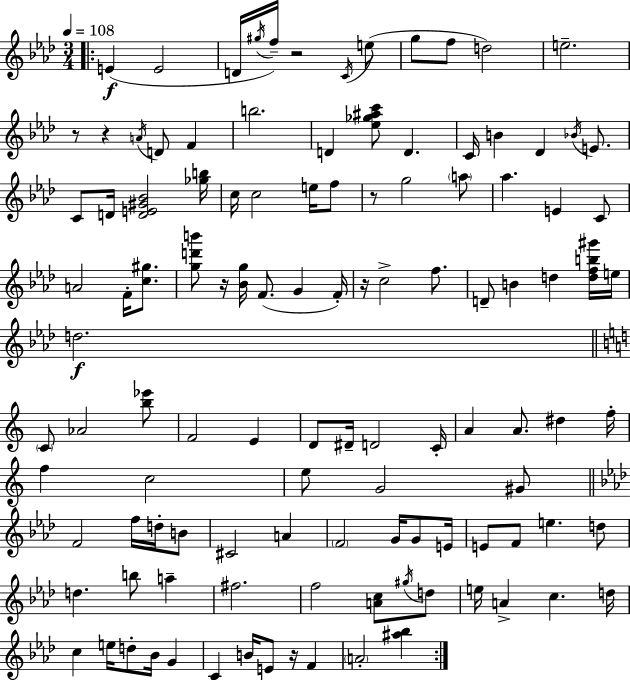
{
  \clef treble
  \numericTimeSignature
  \time 3/4
  \key f \minor
  \tempo 4 = 108
  \repeat volta 2 { \bar ".|:" e'4(\f e'2 | d'16 \acciaccatura { gis''16 } f''16--) r2 \acciaccatura { c'16 }( e''8 | g''8 f''8 d''2) | e''2.-- | \break r8 r4 \acciaccatura { a'16 } d'8 f'4 | b''2. | d'4 <ees'' ges'' ais'' c'''>8 d'4. | c'16 b'4 des'4 \acciaccatura { bes'16 } e'8. | \break c'8 d'16 <d' e' gis' bes'>2 <ges'' b''>16 | c''16 c''2 e''16 f''8 | r8 g''2 \parenthesize a''8 | aes''4. e'4 c'8 | \break a'2 f'16-. <c'' gis''>8. | <g'' d''' b'''>8 r16 <bes' g''>16 f'8.( g'4 f'16-.) | r16 c''2-> f''8. | d'8-- b'4 d''4 <d'' f'' b'' gis'''>16 e''16 | \break d''2.\f | \bar "||" \break \key c \major \parenthesize c'8 aes'2 <b'' ees'''>8 | f'2 e'4 | d'8 dis'16-- d'2 c'16-. | a'4 a'8. dis''4 f''16-. | \break f''4 c''2 | e''8 g'2 gis'8 | \bar "||" \break \key aes \major f'2 f''16 d''16-. b'8 | cis'2 a'4 | \parenthesize f'2 g'16 g'8 e'16 | e'8 f'8 e''4. d''8 | \break d''4. b''8 a''4-- | fis''2. | f''2 <a' c''>8 \acciaccatura { gis''16 } d''8 | e''16 a'4-> c''4. d''16 | \break c''4 e''16 d''8-. bes'16 g'4 | c'4 b'16 e'8 r16 f'4 | \parenthesize a'2-. <ais'' bes''>4 | }
}